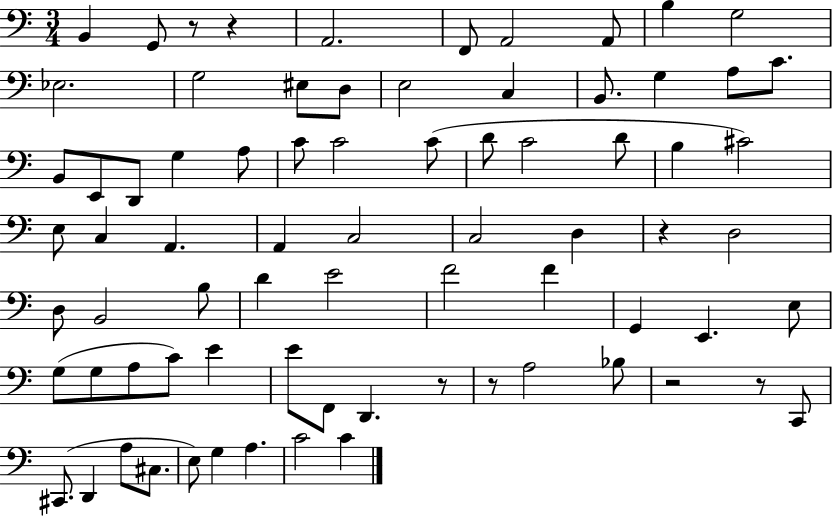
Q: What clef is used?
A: bass